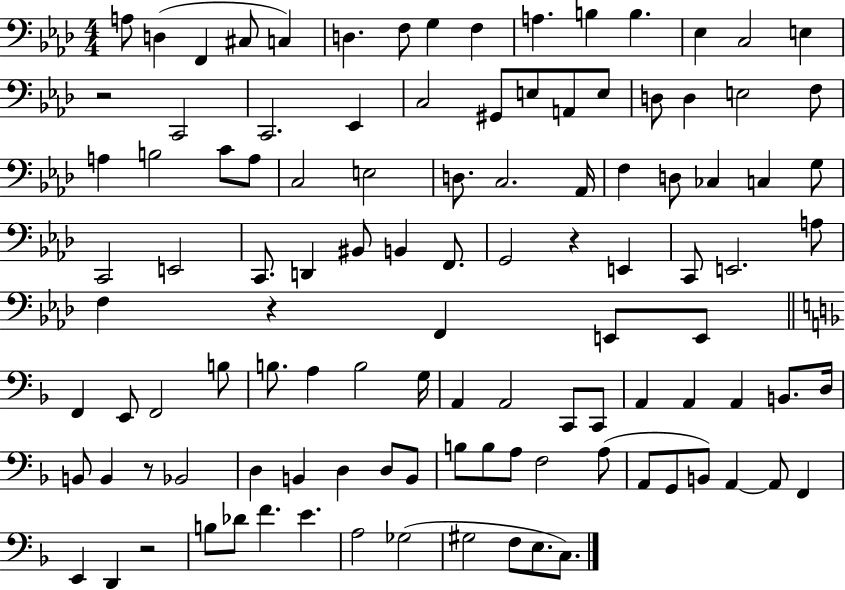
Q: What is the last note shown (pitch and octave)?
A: C3